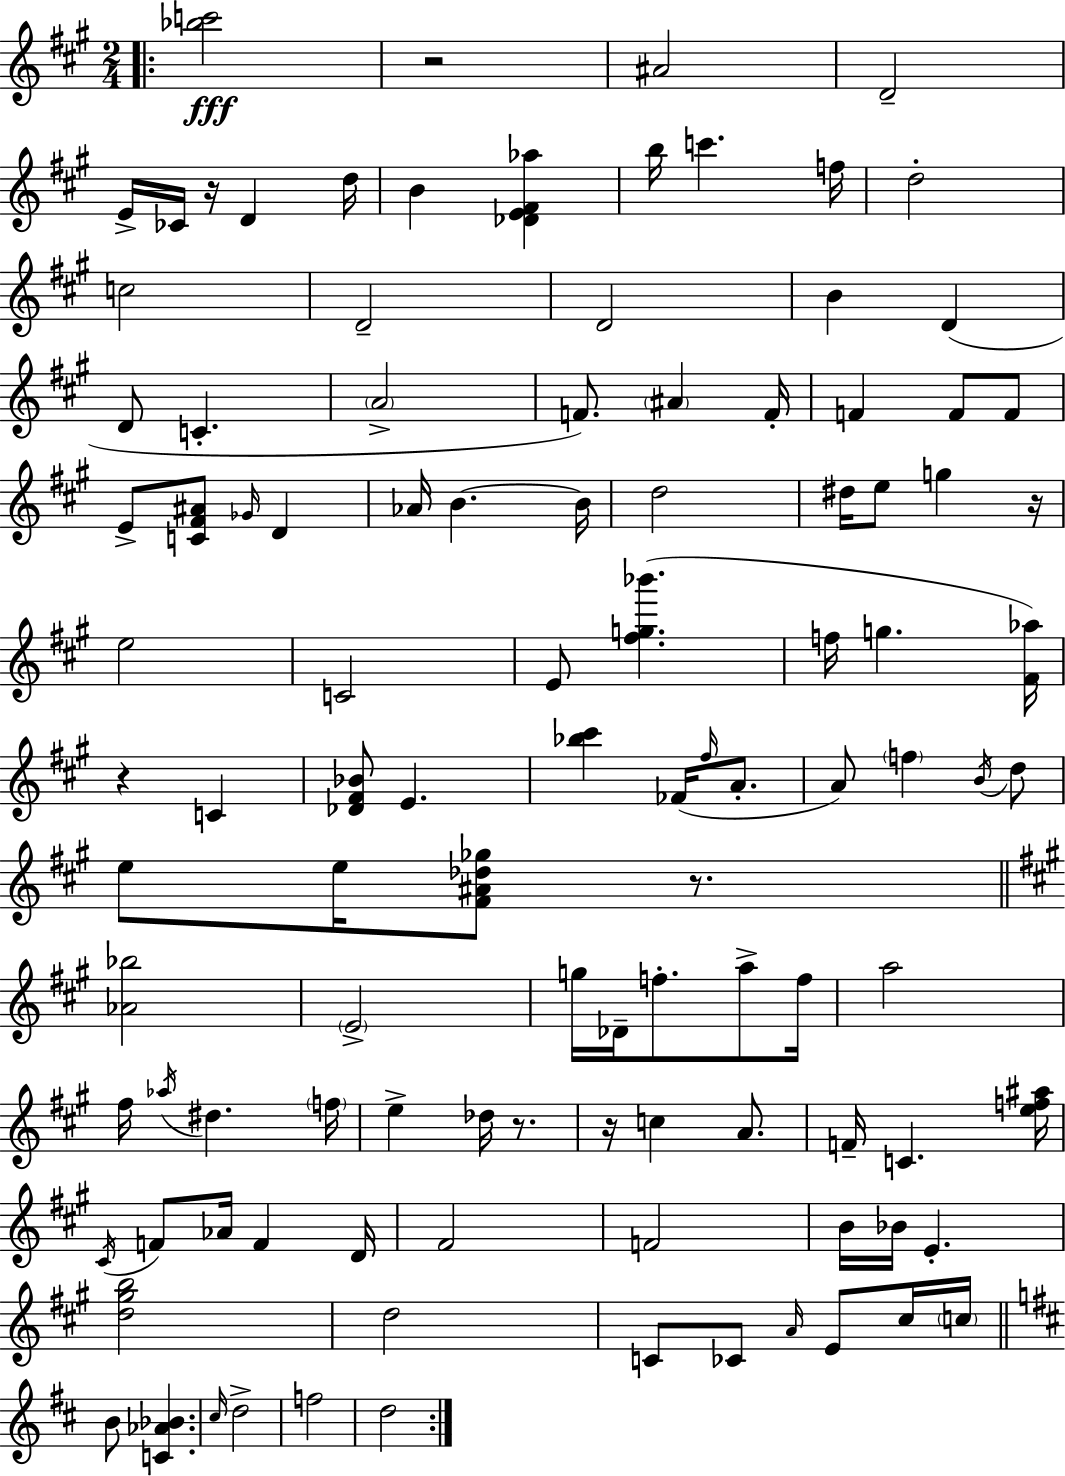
{
  \clef treble
  \numericTimeSignature
  \time 2/4
  \key a \major
  \repeat volta 2 { \bar ".|:" <bes'' c'''>2\fff | r2 | ais'2 | d'2-- | \break e'16-> ces'16 r16 d'4 d''16 | b'4 <des' e' fis' aes''>4 | b''16 c'''4. f''16 | d''2-. | \break c''2 | d'2-- | d'2 | b'4 d'4( | \break d'8 c'4.-. | \parenthesize a'2-> | f'8.) \parenthesize ais'4 f'16-. | f'4 f'8 f'8 | \break e'8-> <c' fis' ais'>8 \grace { ges'16 } d'4 | aes'16 b'4.~ b'16 | d''2 | dis''16 e''8 g''4 r16 | \break e''2 | c'2 | e'8 <fis'' g'' bes'''>4.( | f''16 g''4. <fis' aes''>16) | \break r4 c'4 | <des' fis' bes'>8 e'4. | <bes'' cis'''>4 fes'16( \grace { fis''16 } a'8.-. | a'8) \parenthesize f''4 \acciaccatura { b'16 } d''8 | \break e''8 e''16 <fis' ais' des'' ges''>8 r8. | \bar "||" \break \key a \major <aes' bes''>2 | \parenthesize e'2-> | g''16 des'16-- f''8.-. a''8-> f''16 | a''2 | \break fis''16 \acciaccatura { aes''16 } dis''4. \parenthesize f''16 | e''4-> des''16 r8. | r16 c''4 a'8. | f'16-- c'4. <e'' f'' ais''>16 | \break \acciaccatura { cis'16 } f'8 aes'16 f'4 d'16 | fis'2 | f'2 | b'16 bes'16 e'4.-. | \break <d'' gis'' b''>2 | d''2 | c'8 ces'8 \grace { a'16 } e'8 cis''16 \parenthesize c''16 | \bar "||" \break \key b \minor b'8 <c' aes' bes'>4. | \grace { cis''16 } d''2-> | f''2 | d''2 | \break }
}